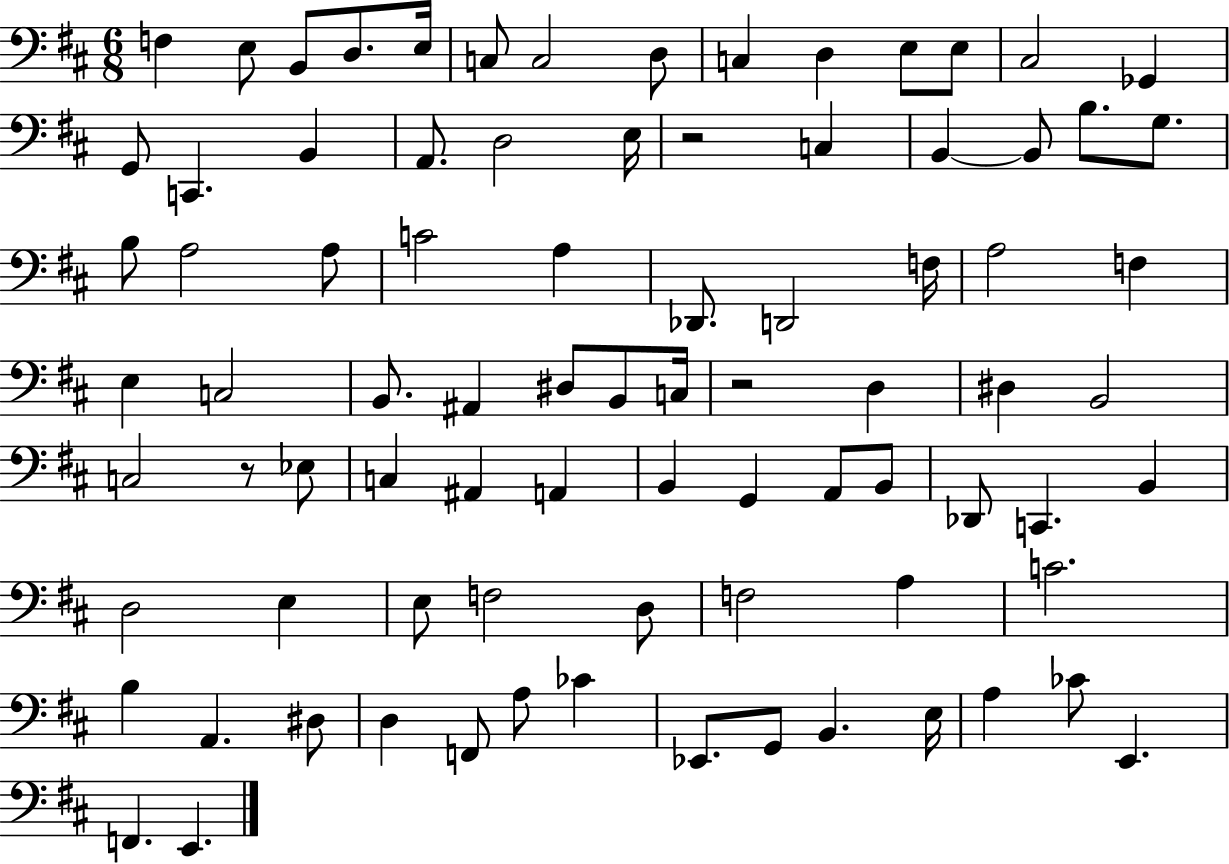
{
  \clef bass
  \numericTimeSignature
  \time 6/8
  \key d \major
  f4 e8 b,8 d8. e16 | c8 c2 d8 | c4 d4 e8 e8 | cis2 ges,4 | \break g,8 c,4. b,4 | a,8. d2 e16 | r2 c4 | b,4~ b,8 b8. g8. | \break b8 a2 a8 | c'2 a4 | des,8. d,2 f16 | a2 f4 | \break e4 c2 | b,8. ais,4 dis8 b,8 c16 | r2 d4 | dis4 b,2 | \break c2 r8 ees8 | c4 ais,4 a,4 | b,4 g,4 a,8 b,8 | des,8 c,4. b,4 | \break d2 e4 | e8 f2 d8 | f2 a4 | c'2. | \break b4 a,4. dis8 | d4 f,8 a8 ces'4 | ees,8. g,8 b,4. e16 | a4 ces'8 e,4. | \break f,4. e,4. | \bar "|."
}